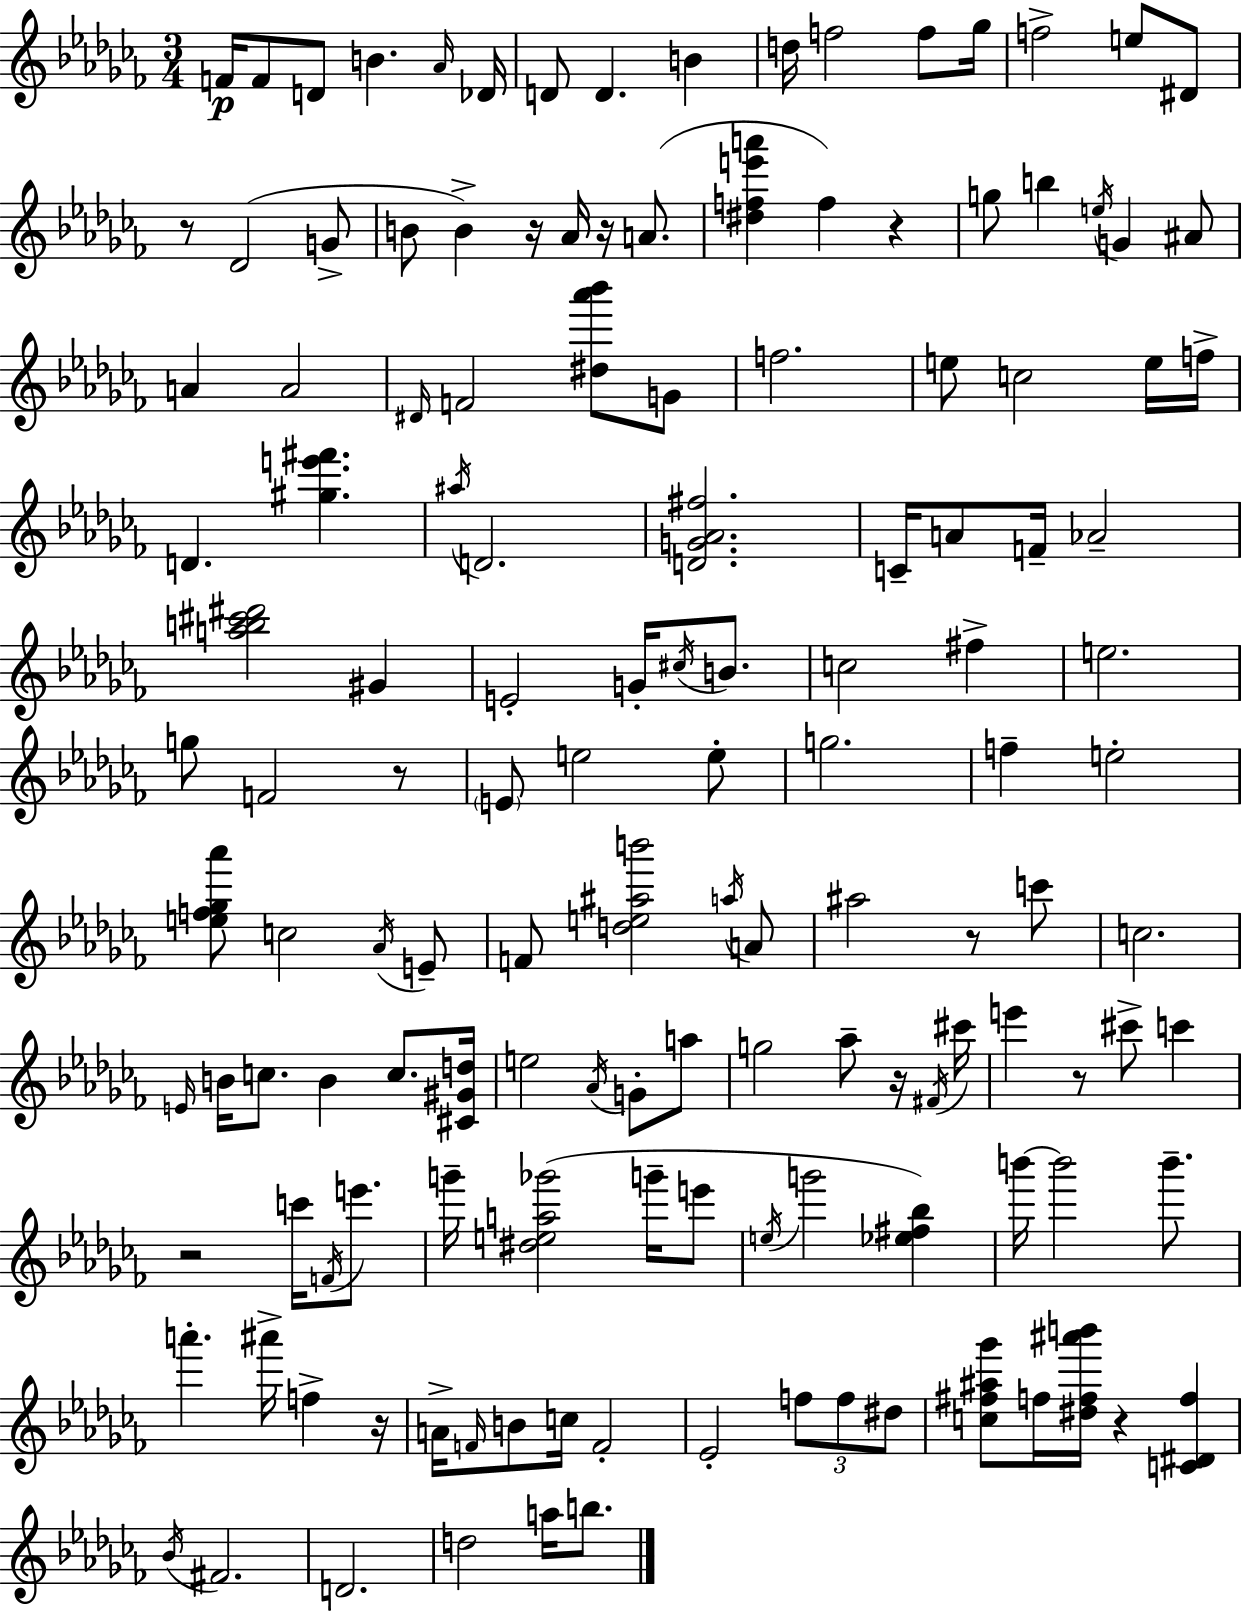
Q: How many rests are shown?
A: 11